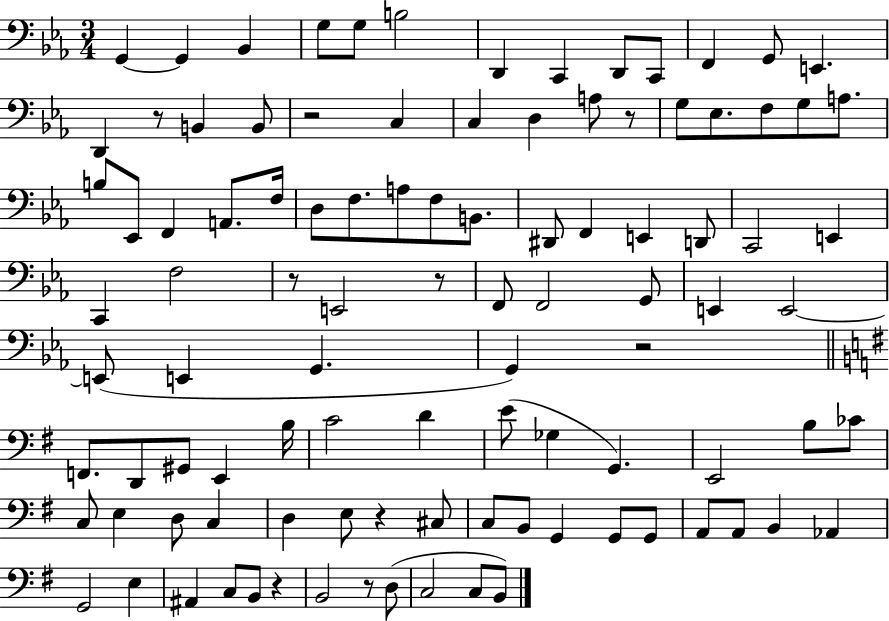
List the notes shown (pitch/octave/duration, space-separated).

G2/q G2/q Bb2/q G3/e G3/e B3/h D2/q C2/q D2/e C2/e F2/q G2/e E2/q. D2/q R/e B2/q B2/e R/h C3/q C3/q D3/q A3/e R/e G3/e Eb3/e. F3/e G3/e A3/e. B3/e Eb2/e F2/q A2/e. F3/s D3/e F3/e. A3/e F3/e B2/e. D#2/e F2/q E2/q D2/e C2/h E2/q C2/q F3/h R/e E2/h R/e F2/e F2/h G2/e E2/q E2/h E2/e E2/q G2/q. G2/q R/h F2/e. D2/e G#2/e E2/q B3/s C4/h D4/q E4/e Gb3/q G2/q. E2/h B3/e Cb4/e C3/e E3/q D3/e C3/q D3/q E3/e R/q C#3/e C3/e B2/e G2/q G2/e G2/e A2/e A2/e B2/q Ab2/q G2/h E3/q A#2/q C3/e B2/e R/q B2/h R/e D3/e C3/h C3/e B2/e